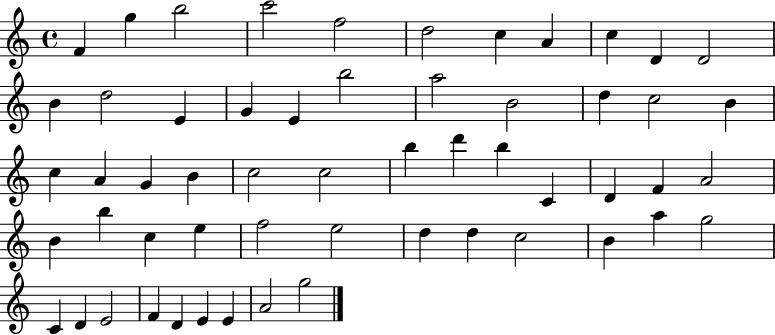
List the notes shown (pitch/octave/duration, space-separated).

F4/q G5/q B5/h C6/h F5/h D5/h C5/q A4/q C5/q D4/q D4/h B4/q D5/h E4/q G4/q E4/q B5/h A5/h B4/h D5/q C5/h B4/q C5/q A4/q G4/q B4/q C5/h C5/h B5/q D6/q B5/q C4/q D4/q F4/q A4/h B4/q B5/q C5/q E5/q F5/h E5/h D5/q D5/q C5/h B4/q A5/q G5/h C4/q D4/q E4/h F4/q D4/q E4/q E4/q A4/h G5/h